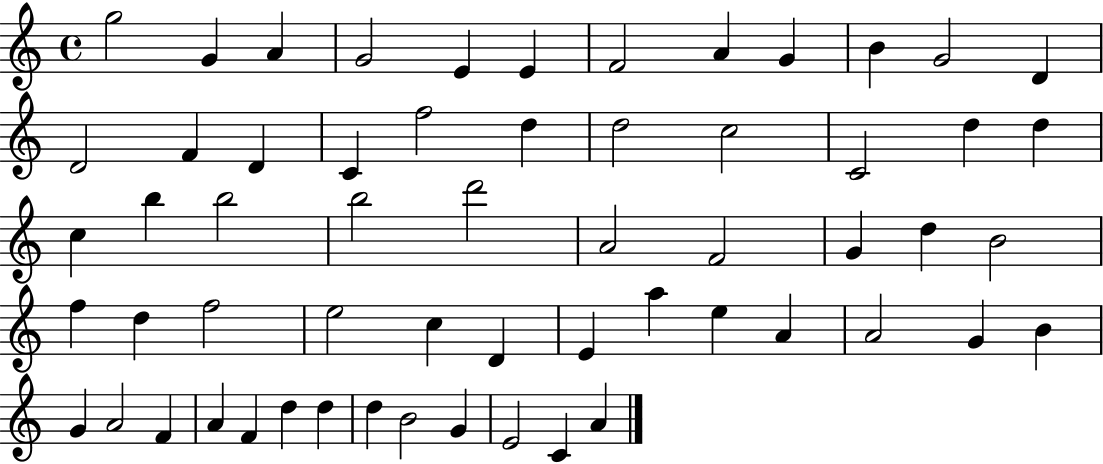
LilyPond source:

{
  \clef treble
  \time 4/4
  \defaultTimeSignature
  \key c \major
  g''2 g'4 a'4 | g'2 e'4 e'4 | f'2 a'4 g'4 | b'4 g'2 d'4 | \break d'2 f'4 d'4 | c'4 f''2 d''4 | d''2 c''2 | c'2 d''4 d''4 | \break c''4 b''4 b''2 | b''2 d'''2 | a'2 f'2 | g'4 d''4 b'2 | \break f''4 d''4 f''2 | e''2 c''4 d'4 | e'4 a''4 e''4 a'4 | a'2 g'4 b'4 | \break g'4 a'2 f'4 | a'4 f'4 d''4 d''4 | d''4 b'2 g'4 | e'2 c'4 a'4 | \break \bar "|."
}